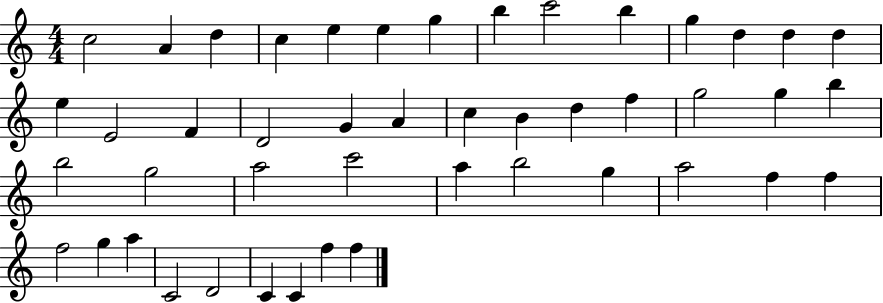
C5/h A4/q D5/q C5/q E5/q E5/q G5/q B5/q C6/h B5/q G5/q D5/q D5/q D5/q E5/q E4/h F4/q D4/h G4/q A4/q C5/q B4/q D5/q F5/q G5/h G5/q B5/q B5/h G5/h A5/h C6/h A5/q B5/h G5/q A5/h F5/q F5/q F5/h G5/q A5/q C4/h D4/h C4/q C4/q F5/q F5/q